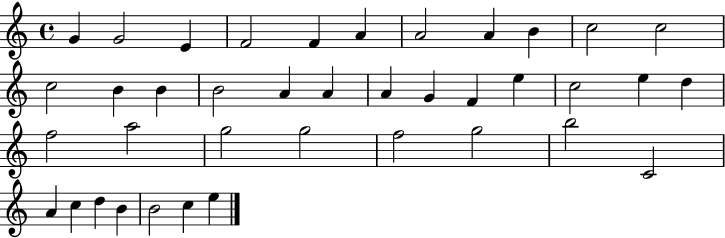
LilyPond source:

{
  \clef treble
  \time 4/4
  \defaultTimeSignature
  \key c \major
  g'4 g'2 e'4 | f'2 f'4 a'4 | a'2 a'4 b'4 | c''2 c''2 | \break c''2 b'4 b'4 | b'2 a'4 a'4 | a'4 g'4 f'4 e''4 | c''2 e''4 d''4 | \break f''2 a''2 | g''2 g''2 | f''2 g''2 | b''2 c'2 | \break a'4 c''4 d''4 b'4 | b'2 c''4 e''4 | \bar "|."
}